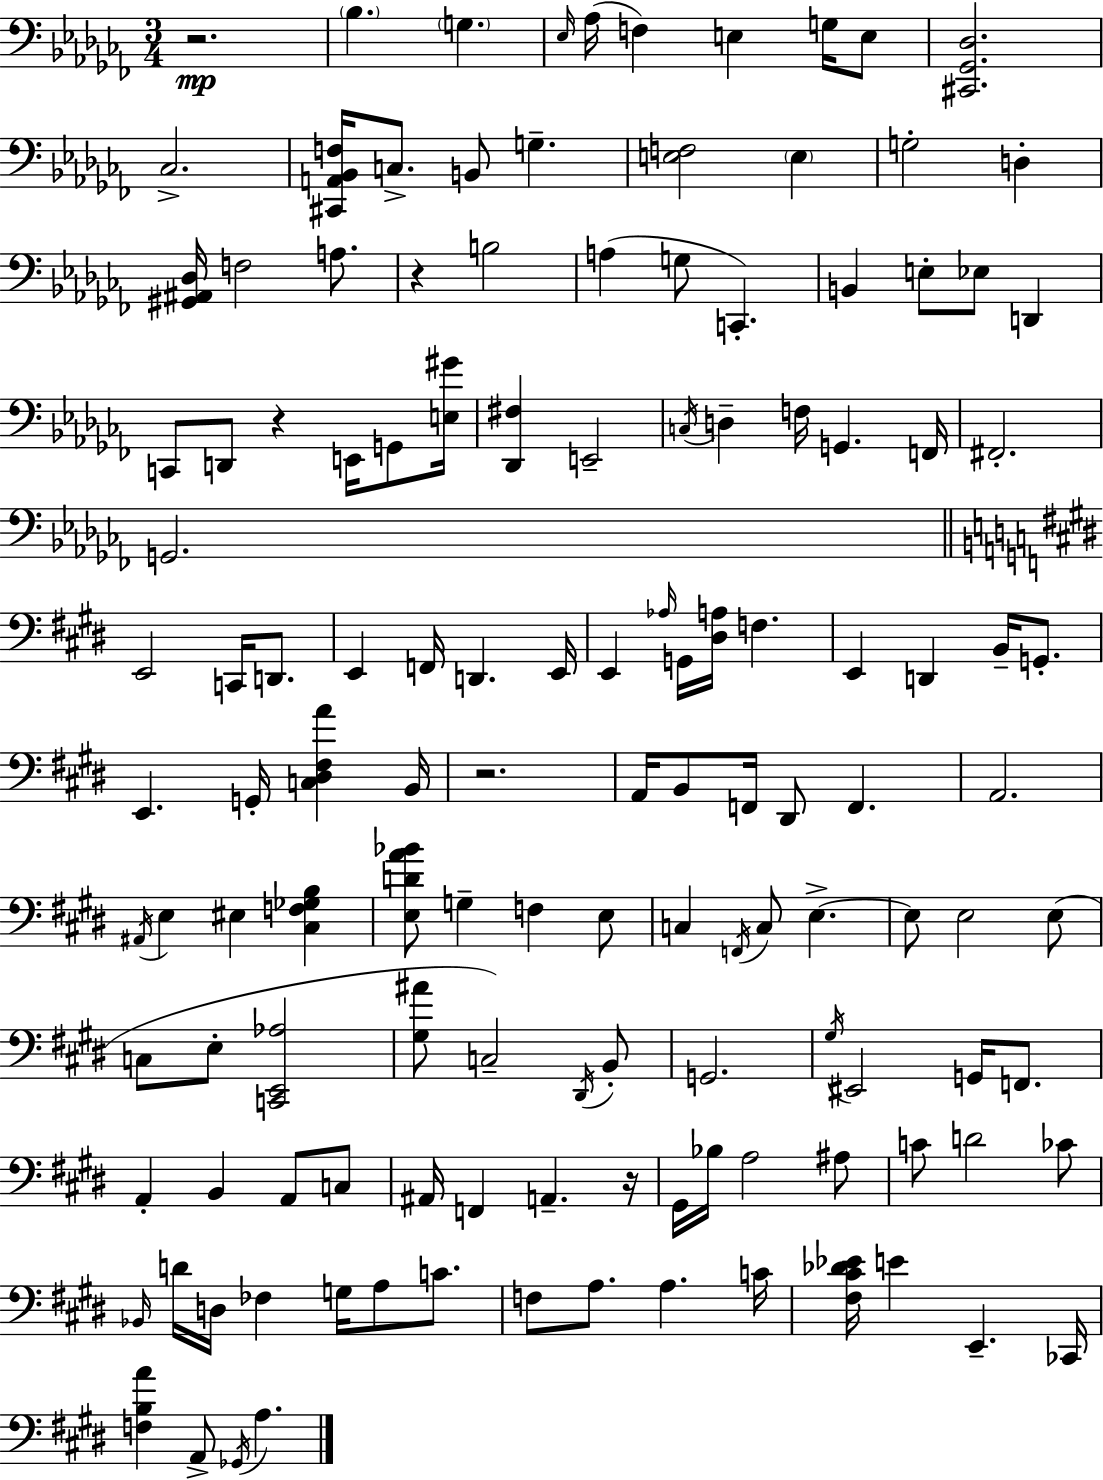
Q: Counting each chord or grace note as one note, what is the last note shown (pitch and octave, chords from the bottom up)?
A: A3